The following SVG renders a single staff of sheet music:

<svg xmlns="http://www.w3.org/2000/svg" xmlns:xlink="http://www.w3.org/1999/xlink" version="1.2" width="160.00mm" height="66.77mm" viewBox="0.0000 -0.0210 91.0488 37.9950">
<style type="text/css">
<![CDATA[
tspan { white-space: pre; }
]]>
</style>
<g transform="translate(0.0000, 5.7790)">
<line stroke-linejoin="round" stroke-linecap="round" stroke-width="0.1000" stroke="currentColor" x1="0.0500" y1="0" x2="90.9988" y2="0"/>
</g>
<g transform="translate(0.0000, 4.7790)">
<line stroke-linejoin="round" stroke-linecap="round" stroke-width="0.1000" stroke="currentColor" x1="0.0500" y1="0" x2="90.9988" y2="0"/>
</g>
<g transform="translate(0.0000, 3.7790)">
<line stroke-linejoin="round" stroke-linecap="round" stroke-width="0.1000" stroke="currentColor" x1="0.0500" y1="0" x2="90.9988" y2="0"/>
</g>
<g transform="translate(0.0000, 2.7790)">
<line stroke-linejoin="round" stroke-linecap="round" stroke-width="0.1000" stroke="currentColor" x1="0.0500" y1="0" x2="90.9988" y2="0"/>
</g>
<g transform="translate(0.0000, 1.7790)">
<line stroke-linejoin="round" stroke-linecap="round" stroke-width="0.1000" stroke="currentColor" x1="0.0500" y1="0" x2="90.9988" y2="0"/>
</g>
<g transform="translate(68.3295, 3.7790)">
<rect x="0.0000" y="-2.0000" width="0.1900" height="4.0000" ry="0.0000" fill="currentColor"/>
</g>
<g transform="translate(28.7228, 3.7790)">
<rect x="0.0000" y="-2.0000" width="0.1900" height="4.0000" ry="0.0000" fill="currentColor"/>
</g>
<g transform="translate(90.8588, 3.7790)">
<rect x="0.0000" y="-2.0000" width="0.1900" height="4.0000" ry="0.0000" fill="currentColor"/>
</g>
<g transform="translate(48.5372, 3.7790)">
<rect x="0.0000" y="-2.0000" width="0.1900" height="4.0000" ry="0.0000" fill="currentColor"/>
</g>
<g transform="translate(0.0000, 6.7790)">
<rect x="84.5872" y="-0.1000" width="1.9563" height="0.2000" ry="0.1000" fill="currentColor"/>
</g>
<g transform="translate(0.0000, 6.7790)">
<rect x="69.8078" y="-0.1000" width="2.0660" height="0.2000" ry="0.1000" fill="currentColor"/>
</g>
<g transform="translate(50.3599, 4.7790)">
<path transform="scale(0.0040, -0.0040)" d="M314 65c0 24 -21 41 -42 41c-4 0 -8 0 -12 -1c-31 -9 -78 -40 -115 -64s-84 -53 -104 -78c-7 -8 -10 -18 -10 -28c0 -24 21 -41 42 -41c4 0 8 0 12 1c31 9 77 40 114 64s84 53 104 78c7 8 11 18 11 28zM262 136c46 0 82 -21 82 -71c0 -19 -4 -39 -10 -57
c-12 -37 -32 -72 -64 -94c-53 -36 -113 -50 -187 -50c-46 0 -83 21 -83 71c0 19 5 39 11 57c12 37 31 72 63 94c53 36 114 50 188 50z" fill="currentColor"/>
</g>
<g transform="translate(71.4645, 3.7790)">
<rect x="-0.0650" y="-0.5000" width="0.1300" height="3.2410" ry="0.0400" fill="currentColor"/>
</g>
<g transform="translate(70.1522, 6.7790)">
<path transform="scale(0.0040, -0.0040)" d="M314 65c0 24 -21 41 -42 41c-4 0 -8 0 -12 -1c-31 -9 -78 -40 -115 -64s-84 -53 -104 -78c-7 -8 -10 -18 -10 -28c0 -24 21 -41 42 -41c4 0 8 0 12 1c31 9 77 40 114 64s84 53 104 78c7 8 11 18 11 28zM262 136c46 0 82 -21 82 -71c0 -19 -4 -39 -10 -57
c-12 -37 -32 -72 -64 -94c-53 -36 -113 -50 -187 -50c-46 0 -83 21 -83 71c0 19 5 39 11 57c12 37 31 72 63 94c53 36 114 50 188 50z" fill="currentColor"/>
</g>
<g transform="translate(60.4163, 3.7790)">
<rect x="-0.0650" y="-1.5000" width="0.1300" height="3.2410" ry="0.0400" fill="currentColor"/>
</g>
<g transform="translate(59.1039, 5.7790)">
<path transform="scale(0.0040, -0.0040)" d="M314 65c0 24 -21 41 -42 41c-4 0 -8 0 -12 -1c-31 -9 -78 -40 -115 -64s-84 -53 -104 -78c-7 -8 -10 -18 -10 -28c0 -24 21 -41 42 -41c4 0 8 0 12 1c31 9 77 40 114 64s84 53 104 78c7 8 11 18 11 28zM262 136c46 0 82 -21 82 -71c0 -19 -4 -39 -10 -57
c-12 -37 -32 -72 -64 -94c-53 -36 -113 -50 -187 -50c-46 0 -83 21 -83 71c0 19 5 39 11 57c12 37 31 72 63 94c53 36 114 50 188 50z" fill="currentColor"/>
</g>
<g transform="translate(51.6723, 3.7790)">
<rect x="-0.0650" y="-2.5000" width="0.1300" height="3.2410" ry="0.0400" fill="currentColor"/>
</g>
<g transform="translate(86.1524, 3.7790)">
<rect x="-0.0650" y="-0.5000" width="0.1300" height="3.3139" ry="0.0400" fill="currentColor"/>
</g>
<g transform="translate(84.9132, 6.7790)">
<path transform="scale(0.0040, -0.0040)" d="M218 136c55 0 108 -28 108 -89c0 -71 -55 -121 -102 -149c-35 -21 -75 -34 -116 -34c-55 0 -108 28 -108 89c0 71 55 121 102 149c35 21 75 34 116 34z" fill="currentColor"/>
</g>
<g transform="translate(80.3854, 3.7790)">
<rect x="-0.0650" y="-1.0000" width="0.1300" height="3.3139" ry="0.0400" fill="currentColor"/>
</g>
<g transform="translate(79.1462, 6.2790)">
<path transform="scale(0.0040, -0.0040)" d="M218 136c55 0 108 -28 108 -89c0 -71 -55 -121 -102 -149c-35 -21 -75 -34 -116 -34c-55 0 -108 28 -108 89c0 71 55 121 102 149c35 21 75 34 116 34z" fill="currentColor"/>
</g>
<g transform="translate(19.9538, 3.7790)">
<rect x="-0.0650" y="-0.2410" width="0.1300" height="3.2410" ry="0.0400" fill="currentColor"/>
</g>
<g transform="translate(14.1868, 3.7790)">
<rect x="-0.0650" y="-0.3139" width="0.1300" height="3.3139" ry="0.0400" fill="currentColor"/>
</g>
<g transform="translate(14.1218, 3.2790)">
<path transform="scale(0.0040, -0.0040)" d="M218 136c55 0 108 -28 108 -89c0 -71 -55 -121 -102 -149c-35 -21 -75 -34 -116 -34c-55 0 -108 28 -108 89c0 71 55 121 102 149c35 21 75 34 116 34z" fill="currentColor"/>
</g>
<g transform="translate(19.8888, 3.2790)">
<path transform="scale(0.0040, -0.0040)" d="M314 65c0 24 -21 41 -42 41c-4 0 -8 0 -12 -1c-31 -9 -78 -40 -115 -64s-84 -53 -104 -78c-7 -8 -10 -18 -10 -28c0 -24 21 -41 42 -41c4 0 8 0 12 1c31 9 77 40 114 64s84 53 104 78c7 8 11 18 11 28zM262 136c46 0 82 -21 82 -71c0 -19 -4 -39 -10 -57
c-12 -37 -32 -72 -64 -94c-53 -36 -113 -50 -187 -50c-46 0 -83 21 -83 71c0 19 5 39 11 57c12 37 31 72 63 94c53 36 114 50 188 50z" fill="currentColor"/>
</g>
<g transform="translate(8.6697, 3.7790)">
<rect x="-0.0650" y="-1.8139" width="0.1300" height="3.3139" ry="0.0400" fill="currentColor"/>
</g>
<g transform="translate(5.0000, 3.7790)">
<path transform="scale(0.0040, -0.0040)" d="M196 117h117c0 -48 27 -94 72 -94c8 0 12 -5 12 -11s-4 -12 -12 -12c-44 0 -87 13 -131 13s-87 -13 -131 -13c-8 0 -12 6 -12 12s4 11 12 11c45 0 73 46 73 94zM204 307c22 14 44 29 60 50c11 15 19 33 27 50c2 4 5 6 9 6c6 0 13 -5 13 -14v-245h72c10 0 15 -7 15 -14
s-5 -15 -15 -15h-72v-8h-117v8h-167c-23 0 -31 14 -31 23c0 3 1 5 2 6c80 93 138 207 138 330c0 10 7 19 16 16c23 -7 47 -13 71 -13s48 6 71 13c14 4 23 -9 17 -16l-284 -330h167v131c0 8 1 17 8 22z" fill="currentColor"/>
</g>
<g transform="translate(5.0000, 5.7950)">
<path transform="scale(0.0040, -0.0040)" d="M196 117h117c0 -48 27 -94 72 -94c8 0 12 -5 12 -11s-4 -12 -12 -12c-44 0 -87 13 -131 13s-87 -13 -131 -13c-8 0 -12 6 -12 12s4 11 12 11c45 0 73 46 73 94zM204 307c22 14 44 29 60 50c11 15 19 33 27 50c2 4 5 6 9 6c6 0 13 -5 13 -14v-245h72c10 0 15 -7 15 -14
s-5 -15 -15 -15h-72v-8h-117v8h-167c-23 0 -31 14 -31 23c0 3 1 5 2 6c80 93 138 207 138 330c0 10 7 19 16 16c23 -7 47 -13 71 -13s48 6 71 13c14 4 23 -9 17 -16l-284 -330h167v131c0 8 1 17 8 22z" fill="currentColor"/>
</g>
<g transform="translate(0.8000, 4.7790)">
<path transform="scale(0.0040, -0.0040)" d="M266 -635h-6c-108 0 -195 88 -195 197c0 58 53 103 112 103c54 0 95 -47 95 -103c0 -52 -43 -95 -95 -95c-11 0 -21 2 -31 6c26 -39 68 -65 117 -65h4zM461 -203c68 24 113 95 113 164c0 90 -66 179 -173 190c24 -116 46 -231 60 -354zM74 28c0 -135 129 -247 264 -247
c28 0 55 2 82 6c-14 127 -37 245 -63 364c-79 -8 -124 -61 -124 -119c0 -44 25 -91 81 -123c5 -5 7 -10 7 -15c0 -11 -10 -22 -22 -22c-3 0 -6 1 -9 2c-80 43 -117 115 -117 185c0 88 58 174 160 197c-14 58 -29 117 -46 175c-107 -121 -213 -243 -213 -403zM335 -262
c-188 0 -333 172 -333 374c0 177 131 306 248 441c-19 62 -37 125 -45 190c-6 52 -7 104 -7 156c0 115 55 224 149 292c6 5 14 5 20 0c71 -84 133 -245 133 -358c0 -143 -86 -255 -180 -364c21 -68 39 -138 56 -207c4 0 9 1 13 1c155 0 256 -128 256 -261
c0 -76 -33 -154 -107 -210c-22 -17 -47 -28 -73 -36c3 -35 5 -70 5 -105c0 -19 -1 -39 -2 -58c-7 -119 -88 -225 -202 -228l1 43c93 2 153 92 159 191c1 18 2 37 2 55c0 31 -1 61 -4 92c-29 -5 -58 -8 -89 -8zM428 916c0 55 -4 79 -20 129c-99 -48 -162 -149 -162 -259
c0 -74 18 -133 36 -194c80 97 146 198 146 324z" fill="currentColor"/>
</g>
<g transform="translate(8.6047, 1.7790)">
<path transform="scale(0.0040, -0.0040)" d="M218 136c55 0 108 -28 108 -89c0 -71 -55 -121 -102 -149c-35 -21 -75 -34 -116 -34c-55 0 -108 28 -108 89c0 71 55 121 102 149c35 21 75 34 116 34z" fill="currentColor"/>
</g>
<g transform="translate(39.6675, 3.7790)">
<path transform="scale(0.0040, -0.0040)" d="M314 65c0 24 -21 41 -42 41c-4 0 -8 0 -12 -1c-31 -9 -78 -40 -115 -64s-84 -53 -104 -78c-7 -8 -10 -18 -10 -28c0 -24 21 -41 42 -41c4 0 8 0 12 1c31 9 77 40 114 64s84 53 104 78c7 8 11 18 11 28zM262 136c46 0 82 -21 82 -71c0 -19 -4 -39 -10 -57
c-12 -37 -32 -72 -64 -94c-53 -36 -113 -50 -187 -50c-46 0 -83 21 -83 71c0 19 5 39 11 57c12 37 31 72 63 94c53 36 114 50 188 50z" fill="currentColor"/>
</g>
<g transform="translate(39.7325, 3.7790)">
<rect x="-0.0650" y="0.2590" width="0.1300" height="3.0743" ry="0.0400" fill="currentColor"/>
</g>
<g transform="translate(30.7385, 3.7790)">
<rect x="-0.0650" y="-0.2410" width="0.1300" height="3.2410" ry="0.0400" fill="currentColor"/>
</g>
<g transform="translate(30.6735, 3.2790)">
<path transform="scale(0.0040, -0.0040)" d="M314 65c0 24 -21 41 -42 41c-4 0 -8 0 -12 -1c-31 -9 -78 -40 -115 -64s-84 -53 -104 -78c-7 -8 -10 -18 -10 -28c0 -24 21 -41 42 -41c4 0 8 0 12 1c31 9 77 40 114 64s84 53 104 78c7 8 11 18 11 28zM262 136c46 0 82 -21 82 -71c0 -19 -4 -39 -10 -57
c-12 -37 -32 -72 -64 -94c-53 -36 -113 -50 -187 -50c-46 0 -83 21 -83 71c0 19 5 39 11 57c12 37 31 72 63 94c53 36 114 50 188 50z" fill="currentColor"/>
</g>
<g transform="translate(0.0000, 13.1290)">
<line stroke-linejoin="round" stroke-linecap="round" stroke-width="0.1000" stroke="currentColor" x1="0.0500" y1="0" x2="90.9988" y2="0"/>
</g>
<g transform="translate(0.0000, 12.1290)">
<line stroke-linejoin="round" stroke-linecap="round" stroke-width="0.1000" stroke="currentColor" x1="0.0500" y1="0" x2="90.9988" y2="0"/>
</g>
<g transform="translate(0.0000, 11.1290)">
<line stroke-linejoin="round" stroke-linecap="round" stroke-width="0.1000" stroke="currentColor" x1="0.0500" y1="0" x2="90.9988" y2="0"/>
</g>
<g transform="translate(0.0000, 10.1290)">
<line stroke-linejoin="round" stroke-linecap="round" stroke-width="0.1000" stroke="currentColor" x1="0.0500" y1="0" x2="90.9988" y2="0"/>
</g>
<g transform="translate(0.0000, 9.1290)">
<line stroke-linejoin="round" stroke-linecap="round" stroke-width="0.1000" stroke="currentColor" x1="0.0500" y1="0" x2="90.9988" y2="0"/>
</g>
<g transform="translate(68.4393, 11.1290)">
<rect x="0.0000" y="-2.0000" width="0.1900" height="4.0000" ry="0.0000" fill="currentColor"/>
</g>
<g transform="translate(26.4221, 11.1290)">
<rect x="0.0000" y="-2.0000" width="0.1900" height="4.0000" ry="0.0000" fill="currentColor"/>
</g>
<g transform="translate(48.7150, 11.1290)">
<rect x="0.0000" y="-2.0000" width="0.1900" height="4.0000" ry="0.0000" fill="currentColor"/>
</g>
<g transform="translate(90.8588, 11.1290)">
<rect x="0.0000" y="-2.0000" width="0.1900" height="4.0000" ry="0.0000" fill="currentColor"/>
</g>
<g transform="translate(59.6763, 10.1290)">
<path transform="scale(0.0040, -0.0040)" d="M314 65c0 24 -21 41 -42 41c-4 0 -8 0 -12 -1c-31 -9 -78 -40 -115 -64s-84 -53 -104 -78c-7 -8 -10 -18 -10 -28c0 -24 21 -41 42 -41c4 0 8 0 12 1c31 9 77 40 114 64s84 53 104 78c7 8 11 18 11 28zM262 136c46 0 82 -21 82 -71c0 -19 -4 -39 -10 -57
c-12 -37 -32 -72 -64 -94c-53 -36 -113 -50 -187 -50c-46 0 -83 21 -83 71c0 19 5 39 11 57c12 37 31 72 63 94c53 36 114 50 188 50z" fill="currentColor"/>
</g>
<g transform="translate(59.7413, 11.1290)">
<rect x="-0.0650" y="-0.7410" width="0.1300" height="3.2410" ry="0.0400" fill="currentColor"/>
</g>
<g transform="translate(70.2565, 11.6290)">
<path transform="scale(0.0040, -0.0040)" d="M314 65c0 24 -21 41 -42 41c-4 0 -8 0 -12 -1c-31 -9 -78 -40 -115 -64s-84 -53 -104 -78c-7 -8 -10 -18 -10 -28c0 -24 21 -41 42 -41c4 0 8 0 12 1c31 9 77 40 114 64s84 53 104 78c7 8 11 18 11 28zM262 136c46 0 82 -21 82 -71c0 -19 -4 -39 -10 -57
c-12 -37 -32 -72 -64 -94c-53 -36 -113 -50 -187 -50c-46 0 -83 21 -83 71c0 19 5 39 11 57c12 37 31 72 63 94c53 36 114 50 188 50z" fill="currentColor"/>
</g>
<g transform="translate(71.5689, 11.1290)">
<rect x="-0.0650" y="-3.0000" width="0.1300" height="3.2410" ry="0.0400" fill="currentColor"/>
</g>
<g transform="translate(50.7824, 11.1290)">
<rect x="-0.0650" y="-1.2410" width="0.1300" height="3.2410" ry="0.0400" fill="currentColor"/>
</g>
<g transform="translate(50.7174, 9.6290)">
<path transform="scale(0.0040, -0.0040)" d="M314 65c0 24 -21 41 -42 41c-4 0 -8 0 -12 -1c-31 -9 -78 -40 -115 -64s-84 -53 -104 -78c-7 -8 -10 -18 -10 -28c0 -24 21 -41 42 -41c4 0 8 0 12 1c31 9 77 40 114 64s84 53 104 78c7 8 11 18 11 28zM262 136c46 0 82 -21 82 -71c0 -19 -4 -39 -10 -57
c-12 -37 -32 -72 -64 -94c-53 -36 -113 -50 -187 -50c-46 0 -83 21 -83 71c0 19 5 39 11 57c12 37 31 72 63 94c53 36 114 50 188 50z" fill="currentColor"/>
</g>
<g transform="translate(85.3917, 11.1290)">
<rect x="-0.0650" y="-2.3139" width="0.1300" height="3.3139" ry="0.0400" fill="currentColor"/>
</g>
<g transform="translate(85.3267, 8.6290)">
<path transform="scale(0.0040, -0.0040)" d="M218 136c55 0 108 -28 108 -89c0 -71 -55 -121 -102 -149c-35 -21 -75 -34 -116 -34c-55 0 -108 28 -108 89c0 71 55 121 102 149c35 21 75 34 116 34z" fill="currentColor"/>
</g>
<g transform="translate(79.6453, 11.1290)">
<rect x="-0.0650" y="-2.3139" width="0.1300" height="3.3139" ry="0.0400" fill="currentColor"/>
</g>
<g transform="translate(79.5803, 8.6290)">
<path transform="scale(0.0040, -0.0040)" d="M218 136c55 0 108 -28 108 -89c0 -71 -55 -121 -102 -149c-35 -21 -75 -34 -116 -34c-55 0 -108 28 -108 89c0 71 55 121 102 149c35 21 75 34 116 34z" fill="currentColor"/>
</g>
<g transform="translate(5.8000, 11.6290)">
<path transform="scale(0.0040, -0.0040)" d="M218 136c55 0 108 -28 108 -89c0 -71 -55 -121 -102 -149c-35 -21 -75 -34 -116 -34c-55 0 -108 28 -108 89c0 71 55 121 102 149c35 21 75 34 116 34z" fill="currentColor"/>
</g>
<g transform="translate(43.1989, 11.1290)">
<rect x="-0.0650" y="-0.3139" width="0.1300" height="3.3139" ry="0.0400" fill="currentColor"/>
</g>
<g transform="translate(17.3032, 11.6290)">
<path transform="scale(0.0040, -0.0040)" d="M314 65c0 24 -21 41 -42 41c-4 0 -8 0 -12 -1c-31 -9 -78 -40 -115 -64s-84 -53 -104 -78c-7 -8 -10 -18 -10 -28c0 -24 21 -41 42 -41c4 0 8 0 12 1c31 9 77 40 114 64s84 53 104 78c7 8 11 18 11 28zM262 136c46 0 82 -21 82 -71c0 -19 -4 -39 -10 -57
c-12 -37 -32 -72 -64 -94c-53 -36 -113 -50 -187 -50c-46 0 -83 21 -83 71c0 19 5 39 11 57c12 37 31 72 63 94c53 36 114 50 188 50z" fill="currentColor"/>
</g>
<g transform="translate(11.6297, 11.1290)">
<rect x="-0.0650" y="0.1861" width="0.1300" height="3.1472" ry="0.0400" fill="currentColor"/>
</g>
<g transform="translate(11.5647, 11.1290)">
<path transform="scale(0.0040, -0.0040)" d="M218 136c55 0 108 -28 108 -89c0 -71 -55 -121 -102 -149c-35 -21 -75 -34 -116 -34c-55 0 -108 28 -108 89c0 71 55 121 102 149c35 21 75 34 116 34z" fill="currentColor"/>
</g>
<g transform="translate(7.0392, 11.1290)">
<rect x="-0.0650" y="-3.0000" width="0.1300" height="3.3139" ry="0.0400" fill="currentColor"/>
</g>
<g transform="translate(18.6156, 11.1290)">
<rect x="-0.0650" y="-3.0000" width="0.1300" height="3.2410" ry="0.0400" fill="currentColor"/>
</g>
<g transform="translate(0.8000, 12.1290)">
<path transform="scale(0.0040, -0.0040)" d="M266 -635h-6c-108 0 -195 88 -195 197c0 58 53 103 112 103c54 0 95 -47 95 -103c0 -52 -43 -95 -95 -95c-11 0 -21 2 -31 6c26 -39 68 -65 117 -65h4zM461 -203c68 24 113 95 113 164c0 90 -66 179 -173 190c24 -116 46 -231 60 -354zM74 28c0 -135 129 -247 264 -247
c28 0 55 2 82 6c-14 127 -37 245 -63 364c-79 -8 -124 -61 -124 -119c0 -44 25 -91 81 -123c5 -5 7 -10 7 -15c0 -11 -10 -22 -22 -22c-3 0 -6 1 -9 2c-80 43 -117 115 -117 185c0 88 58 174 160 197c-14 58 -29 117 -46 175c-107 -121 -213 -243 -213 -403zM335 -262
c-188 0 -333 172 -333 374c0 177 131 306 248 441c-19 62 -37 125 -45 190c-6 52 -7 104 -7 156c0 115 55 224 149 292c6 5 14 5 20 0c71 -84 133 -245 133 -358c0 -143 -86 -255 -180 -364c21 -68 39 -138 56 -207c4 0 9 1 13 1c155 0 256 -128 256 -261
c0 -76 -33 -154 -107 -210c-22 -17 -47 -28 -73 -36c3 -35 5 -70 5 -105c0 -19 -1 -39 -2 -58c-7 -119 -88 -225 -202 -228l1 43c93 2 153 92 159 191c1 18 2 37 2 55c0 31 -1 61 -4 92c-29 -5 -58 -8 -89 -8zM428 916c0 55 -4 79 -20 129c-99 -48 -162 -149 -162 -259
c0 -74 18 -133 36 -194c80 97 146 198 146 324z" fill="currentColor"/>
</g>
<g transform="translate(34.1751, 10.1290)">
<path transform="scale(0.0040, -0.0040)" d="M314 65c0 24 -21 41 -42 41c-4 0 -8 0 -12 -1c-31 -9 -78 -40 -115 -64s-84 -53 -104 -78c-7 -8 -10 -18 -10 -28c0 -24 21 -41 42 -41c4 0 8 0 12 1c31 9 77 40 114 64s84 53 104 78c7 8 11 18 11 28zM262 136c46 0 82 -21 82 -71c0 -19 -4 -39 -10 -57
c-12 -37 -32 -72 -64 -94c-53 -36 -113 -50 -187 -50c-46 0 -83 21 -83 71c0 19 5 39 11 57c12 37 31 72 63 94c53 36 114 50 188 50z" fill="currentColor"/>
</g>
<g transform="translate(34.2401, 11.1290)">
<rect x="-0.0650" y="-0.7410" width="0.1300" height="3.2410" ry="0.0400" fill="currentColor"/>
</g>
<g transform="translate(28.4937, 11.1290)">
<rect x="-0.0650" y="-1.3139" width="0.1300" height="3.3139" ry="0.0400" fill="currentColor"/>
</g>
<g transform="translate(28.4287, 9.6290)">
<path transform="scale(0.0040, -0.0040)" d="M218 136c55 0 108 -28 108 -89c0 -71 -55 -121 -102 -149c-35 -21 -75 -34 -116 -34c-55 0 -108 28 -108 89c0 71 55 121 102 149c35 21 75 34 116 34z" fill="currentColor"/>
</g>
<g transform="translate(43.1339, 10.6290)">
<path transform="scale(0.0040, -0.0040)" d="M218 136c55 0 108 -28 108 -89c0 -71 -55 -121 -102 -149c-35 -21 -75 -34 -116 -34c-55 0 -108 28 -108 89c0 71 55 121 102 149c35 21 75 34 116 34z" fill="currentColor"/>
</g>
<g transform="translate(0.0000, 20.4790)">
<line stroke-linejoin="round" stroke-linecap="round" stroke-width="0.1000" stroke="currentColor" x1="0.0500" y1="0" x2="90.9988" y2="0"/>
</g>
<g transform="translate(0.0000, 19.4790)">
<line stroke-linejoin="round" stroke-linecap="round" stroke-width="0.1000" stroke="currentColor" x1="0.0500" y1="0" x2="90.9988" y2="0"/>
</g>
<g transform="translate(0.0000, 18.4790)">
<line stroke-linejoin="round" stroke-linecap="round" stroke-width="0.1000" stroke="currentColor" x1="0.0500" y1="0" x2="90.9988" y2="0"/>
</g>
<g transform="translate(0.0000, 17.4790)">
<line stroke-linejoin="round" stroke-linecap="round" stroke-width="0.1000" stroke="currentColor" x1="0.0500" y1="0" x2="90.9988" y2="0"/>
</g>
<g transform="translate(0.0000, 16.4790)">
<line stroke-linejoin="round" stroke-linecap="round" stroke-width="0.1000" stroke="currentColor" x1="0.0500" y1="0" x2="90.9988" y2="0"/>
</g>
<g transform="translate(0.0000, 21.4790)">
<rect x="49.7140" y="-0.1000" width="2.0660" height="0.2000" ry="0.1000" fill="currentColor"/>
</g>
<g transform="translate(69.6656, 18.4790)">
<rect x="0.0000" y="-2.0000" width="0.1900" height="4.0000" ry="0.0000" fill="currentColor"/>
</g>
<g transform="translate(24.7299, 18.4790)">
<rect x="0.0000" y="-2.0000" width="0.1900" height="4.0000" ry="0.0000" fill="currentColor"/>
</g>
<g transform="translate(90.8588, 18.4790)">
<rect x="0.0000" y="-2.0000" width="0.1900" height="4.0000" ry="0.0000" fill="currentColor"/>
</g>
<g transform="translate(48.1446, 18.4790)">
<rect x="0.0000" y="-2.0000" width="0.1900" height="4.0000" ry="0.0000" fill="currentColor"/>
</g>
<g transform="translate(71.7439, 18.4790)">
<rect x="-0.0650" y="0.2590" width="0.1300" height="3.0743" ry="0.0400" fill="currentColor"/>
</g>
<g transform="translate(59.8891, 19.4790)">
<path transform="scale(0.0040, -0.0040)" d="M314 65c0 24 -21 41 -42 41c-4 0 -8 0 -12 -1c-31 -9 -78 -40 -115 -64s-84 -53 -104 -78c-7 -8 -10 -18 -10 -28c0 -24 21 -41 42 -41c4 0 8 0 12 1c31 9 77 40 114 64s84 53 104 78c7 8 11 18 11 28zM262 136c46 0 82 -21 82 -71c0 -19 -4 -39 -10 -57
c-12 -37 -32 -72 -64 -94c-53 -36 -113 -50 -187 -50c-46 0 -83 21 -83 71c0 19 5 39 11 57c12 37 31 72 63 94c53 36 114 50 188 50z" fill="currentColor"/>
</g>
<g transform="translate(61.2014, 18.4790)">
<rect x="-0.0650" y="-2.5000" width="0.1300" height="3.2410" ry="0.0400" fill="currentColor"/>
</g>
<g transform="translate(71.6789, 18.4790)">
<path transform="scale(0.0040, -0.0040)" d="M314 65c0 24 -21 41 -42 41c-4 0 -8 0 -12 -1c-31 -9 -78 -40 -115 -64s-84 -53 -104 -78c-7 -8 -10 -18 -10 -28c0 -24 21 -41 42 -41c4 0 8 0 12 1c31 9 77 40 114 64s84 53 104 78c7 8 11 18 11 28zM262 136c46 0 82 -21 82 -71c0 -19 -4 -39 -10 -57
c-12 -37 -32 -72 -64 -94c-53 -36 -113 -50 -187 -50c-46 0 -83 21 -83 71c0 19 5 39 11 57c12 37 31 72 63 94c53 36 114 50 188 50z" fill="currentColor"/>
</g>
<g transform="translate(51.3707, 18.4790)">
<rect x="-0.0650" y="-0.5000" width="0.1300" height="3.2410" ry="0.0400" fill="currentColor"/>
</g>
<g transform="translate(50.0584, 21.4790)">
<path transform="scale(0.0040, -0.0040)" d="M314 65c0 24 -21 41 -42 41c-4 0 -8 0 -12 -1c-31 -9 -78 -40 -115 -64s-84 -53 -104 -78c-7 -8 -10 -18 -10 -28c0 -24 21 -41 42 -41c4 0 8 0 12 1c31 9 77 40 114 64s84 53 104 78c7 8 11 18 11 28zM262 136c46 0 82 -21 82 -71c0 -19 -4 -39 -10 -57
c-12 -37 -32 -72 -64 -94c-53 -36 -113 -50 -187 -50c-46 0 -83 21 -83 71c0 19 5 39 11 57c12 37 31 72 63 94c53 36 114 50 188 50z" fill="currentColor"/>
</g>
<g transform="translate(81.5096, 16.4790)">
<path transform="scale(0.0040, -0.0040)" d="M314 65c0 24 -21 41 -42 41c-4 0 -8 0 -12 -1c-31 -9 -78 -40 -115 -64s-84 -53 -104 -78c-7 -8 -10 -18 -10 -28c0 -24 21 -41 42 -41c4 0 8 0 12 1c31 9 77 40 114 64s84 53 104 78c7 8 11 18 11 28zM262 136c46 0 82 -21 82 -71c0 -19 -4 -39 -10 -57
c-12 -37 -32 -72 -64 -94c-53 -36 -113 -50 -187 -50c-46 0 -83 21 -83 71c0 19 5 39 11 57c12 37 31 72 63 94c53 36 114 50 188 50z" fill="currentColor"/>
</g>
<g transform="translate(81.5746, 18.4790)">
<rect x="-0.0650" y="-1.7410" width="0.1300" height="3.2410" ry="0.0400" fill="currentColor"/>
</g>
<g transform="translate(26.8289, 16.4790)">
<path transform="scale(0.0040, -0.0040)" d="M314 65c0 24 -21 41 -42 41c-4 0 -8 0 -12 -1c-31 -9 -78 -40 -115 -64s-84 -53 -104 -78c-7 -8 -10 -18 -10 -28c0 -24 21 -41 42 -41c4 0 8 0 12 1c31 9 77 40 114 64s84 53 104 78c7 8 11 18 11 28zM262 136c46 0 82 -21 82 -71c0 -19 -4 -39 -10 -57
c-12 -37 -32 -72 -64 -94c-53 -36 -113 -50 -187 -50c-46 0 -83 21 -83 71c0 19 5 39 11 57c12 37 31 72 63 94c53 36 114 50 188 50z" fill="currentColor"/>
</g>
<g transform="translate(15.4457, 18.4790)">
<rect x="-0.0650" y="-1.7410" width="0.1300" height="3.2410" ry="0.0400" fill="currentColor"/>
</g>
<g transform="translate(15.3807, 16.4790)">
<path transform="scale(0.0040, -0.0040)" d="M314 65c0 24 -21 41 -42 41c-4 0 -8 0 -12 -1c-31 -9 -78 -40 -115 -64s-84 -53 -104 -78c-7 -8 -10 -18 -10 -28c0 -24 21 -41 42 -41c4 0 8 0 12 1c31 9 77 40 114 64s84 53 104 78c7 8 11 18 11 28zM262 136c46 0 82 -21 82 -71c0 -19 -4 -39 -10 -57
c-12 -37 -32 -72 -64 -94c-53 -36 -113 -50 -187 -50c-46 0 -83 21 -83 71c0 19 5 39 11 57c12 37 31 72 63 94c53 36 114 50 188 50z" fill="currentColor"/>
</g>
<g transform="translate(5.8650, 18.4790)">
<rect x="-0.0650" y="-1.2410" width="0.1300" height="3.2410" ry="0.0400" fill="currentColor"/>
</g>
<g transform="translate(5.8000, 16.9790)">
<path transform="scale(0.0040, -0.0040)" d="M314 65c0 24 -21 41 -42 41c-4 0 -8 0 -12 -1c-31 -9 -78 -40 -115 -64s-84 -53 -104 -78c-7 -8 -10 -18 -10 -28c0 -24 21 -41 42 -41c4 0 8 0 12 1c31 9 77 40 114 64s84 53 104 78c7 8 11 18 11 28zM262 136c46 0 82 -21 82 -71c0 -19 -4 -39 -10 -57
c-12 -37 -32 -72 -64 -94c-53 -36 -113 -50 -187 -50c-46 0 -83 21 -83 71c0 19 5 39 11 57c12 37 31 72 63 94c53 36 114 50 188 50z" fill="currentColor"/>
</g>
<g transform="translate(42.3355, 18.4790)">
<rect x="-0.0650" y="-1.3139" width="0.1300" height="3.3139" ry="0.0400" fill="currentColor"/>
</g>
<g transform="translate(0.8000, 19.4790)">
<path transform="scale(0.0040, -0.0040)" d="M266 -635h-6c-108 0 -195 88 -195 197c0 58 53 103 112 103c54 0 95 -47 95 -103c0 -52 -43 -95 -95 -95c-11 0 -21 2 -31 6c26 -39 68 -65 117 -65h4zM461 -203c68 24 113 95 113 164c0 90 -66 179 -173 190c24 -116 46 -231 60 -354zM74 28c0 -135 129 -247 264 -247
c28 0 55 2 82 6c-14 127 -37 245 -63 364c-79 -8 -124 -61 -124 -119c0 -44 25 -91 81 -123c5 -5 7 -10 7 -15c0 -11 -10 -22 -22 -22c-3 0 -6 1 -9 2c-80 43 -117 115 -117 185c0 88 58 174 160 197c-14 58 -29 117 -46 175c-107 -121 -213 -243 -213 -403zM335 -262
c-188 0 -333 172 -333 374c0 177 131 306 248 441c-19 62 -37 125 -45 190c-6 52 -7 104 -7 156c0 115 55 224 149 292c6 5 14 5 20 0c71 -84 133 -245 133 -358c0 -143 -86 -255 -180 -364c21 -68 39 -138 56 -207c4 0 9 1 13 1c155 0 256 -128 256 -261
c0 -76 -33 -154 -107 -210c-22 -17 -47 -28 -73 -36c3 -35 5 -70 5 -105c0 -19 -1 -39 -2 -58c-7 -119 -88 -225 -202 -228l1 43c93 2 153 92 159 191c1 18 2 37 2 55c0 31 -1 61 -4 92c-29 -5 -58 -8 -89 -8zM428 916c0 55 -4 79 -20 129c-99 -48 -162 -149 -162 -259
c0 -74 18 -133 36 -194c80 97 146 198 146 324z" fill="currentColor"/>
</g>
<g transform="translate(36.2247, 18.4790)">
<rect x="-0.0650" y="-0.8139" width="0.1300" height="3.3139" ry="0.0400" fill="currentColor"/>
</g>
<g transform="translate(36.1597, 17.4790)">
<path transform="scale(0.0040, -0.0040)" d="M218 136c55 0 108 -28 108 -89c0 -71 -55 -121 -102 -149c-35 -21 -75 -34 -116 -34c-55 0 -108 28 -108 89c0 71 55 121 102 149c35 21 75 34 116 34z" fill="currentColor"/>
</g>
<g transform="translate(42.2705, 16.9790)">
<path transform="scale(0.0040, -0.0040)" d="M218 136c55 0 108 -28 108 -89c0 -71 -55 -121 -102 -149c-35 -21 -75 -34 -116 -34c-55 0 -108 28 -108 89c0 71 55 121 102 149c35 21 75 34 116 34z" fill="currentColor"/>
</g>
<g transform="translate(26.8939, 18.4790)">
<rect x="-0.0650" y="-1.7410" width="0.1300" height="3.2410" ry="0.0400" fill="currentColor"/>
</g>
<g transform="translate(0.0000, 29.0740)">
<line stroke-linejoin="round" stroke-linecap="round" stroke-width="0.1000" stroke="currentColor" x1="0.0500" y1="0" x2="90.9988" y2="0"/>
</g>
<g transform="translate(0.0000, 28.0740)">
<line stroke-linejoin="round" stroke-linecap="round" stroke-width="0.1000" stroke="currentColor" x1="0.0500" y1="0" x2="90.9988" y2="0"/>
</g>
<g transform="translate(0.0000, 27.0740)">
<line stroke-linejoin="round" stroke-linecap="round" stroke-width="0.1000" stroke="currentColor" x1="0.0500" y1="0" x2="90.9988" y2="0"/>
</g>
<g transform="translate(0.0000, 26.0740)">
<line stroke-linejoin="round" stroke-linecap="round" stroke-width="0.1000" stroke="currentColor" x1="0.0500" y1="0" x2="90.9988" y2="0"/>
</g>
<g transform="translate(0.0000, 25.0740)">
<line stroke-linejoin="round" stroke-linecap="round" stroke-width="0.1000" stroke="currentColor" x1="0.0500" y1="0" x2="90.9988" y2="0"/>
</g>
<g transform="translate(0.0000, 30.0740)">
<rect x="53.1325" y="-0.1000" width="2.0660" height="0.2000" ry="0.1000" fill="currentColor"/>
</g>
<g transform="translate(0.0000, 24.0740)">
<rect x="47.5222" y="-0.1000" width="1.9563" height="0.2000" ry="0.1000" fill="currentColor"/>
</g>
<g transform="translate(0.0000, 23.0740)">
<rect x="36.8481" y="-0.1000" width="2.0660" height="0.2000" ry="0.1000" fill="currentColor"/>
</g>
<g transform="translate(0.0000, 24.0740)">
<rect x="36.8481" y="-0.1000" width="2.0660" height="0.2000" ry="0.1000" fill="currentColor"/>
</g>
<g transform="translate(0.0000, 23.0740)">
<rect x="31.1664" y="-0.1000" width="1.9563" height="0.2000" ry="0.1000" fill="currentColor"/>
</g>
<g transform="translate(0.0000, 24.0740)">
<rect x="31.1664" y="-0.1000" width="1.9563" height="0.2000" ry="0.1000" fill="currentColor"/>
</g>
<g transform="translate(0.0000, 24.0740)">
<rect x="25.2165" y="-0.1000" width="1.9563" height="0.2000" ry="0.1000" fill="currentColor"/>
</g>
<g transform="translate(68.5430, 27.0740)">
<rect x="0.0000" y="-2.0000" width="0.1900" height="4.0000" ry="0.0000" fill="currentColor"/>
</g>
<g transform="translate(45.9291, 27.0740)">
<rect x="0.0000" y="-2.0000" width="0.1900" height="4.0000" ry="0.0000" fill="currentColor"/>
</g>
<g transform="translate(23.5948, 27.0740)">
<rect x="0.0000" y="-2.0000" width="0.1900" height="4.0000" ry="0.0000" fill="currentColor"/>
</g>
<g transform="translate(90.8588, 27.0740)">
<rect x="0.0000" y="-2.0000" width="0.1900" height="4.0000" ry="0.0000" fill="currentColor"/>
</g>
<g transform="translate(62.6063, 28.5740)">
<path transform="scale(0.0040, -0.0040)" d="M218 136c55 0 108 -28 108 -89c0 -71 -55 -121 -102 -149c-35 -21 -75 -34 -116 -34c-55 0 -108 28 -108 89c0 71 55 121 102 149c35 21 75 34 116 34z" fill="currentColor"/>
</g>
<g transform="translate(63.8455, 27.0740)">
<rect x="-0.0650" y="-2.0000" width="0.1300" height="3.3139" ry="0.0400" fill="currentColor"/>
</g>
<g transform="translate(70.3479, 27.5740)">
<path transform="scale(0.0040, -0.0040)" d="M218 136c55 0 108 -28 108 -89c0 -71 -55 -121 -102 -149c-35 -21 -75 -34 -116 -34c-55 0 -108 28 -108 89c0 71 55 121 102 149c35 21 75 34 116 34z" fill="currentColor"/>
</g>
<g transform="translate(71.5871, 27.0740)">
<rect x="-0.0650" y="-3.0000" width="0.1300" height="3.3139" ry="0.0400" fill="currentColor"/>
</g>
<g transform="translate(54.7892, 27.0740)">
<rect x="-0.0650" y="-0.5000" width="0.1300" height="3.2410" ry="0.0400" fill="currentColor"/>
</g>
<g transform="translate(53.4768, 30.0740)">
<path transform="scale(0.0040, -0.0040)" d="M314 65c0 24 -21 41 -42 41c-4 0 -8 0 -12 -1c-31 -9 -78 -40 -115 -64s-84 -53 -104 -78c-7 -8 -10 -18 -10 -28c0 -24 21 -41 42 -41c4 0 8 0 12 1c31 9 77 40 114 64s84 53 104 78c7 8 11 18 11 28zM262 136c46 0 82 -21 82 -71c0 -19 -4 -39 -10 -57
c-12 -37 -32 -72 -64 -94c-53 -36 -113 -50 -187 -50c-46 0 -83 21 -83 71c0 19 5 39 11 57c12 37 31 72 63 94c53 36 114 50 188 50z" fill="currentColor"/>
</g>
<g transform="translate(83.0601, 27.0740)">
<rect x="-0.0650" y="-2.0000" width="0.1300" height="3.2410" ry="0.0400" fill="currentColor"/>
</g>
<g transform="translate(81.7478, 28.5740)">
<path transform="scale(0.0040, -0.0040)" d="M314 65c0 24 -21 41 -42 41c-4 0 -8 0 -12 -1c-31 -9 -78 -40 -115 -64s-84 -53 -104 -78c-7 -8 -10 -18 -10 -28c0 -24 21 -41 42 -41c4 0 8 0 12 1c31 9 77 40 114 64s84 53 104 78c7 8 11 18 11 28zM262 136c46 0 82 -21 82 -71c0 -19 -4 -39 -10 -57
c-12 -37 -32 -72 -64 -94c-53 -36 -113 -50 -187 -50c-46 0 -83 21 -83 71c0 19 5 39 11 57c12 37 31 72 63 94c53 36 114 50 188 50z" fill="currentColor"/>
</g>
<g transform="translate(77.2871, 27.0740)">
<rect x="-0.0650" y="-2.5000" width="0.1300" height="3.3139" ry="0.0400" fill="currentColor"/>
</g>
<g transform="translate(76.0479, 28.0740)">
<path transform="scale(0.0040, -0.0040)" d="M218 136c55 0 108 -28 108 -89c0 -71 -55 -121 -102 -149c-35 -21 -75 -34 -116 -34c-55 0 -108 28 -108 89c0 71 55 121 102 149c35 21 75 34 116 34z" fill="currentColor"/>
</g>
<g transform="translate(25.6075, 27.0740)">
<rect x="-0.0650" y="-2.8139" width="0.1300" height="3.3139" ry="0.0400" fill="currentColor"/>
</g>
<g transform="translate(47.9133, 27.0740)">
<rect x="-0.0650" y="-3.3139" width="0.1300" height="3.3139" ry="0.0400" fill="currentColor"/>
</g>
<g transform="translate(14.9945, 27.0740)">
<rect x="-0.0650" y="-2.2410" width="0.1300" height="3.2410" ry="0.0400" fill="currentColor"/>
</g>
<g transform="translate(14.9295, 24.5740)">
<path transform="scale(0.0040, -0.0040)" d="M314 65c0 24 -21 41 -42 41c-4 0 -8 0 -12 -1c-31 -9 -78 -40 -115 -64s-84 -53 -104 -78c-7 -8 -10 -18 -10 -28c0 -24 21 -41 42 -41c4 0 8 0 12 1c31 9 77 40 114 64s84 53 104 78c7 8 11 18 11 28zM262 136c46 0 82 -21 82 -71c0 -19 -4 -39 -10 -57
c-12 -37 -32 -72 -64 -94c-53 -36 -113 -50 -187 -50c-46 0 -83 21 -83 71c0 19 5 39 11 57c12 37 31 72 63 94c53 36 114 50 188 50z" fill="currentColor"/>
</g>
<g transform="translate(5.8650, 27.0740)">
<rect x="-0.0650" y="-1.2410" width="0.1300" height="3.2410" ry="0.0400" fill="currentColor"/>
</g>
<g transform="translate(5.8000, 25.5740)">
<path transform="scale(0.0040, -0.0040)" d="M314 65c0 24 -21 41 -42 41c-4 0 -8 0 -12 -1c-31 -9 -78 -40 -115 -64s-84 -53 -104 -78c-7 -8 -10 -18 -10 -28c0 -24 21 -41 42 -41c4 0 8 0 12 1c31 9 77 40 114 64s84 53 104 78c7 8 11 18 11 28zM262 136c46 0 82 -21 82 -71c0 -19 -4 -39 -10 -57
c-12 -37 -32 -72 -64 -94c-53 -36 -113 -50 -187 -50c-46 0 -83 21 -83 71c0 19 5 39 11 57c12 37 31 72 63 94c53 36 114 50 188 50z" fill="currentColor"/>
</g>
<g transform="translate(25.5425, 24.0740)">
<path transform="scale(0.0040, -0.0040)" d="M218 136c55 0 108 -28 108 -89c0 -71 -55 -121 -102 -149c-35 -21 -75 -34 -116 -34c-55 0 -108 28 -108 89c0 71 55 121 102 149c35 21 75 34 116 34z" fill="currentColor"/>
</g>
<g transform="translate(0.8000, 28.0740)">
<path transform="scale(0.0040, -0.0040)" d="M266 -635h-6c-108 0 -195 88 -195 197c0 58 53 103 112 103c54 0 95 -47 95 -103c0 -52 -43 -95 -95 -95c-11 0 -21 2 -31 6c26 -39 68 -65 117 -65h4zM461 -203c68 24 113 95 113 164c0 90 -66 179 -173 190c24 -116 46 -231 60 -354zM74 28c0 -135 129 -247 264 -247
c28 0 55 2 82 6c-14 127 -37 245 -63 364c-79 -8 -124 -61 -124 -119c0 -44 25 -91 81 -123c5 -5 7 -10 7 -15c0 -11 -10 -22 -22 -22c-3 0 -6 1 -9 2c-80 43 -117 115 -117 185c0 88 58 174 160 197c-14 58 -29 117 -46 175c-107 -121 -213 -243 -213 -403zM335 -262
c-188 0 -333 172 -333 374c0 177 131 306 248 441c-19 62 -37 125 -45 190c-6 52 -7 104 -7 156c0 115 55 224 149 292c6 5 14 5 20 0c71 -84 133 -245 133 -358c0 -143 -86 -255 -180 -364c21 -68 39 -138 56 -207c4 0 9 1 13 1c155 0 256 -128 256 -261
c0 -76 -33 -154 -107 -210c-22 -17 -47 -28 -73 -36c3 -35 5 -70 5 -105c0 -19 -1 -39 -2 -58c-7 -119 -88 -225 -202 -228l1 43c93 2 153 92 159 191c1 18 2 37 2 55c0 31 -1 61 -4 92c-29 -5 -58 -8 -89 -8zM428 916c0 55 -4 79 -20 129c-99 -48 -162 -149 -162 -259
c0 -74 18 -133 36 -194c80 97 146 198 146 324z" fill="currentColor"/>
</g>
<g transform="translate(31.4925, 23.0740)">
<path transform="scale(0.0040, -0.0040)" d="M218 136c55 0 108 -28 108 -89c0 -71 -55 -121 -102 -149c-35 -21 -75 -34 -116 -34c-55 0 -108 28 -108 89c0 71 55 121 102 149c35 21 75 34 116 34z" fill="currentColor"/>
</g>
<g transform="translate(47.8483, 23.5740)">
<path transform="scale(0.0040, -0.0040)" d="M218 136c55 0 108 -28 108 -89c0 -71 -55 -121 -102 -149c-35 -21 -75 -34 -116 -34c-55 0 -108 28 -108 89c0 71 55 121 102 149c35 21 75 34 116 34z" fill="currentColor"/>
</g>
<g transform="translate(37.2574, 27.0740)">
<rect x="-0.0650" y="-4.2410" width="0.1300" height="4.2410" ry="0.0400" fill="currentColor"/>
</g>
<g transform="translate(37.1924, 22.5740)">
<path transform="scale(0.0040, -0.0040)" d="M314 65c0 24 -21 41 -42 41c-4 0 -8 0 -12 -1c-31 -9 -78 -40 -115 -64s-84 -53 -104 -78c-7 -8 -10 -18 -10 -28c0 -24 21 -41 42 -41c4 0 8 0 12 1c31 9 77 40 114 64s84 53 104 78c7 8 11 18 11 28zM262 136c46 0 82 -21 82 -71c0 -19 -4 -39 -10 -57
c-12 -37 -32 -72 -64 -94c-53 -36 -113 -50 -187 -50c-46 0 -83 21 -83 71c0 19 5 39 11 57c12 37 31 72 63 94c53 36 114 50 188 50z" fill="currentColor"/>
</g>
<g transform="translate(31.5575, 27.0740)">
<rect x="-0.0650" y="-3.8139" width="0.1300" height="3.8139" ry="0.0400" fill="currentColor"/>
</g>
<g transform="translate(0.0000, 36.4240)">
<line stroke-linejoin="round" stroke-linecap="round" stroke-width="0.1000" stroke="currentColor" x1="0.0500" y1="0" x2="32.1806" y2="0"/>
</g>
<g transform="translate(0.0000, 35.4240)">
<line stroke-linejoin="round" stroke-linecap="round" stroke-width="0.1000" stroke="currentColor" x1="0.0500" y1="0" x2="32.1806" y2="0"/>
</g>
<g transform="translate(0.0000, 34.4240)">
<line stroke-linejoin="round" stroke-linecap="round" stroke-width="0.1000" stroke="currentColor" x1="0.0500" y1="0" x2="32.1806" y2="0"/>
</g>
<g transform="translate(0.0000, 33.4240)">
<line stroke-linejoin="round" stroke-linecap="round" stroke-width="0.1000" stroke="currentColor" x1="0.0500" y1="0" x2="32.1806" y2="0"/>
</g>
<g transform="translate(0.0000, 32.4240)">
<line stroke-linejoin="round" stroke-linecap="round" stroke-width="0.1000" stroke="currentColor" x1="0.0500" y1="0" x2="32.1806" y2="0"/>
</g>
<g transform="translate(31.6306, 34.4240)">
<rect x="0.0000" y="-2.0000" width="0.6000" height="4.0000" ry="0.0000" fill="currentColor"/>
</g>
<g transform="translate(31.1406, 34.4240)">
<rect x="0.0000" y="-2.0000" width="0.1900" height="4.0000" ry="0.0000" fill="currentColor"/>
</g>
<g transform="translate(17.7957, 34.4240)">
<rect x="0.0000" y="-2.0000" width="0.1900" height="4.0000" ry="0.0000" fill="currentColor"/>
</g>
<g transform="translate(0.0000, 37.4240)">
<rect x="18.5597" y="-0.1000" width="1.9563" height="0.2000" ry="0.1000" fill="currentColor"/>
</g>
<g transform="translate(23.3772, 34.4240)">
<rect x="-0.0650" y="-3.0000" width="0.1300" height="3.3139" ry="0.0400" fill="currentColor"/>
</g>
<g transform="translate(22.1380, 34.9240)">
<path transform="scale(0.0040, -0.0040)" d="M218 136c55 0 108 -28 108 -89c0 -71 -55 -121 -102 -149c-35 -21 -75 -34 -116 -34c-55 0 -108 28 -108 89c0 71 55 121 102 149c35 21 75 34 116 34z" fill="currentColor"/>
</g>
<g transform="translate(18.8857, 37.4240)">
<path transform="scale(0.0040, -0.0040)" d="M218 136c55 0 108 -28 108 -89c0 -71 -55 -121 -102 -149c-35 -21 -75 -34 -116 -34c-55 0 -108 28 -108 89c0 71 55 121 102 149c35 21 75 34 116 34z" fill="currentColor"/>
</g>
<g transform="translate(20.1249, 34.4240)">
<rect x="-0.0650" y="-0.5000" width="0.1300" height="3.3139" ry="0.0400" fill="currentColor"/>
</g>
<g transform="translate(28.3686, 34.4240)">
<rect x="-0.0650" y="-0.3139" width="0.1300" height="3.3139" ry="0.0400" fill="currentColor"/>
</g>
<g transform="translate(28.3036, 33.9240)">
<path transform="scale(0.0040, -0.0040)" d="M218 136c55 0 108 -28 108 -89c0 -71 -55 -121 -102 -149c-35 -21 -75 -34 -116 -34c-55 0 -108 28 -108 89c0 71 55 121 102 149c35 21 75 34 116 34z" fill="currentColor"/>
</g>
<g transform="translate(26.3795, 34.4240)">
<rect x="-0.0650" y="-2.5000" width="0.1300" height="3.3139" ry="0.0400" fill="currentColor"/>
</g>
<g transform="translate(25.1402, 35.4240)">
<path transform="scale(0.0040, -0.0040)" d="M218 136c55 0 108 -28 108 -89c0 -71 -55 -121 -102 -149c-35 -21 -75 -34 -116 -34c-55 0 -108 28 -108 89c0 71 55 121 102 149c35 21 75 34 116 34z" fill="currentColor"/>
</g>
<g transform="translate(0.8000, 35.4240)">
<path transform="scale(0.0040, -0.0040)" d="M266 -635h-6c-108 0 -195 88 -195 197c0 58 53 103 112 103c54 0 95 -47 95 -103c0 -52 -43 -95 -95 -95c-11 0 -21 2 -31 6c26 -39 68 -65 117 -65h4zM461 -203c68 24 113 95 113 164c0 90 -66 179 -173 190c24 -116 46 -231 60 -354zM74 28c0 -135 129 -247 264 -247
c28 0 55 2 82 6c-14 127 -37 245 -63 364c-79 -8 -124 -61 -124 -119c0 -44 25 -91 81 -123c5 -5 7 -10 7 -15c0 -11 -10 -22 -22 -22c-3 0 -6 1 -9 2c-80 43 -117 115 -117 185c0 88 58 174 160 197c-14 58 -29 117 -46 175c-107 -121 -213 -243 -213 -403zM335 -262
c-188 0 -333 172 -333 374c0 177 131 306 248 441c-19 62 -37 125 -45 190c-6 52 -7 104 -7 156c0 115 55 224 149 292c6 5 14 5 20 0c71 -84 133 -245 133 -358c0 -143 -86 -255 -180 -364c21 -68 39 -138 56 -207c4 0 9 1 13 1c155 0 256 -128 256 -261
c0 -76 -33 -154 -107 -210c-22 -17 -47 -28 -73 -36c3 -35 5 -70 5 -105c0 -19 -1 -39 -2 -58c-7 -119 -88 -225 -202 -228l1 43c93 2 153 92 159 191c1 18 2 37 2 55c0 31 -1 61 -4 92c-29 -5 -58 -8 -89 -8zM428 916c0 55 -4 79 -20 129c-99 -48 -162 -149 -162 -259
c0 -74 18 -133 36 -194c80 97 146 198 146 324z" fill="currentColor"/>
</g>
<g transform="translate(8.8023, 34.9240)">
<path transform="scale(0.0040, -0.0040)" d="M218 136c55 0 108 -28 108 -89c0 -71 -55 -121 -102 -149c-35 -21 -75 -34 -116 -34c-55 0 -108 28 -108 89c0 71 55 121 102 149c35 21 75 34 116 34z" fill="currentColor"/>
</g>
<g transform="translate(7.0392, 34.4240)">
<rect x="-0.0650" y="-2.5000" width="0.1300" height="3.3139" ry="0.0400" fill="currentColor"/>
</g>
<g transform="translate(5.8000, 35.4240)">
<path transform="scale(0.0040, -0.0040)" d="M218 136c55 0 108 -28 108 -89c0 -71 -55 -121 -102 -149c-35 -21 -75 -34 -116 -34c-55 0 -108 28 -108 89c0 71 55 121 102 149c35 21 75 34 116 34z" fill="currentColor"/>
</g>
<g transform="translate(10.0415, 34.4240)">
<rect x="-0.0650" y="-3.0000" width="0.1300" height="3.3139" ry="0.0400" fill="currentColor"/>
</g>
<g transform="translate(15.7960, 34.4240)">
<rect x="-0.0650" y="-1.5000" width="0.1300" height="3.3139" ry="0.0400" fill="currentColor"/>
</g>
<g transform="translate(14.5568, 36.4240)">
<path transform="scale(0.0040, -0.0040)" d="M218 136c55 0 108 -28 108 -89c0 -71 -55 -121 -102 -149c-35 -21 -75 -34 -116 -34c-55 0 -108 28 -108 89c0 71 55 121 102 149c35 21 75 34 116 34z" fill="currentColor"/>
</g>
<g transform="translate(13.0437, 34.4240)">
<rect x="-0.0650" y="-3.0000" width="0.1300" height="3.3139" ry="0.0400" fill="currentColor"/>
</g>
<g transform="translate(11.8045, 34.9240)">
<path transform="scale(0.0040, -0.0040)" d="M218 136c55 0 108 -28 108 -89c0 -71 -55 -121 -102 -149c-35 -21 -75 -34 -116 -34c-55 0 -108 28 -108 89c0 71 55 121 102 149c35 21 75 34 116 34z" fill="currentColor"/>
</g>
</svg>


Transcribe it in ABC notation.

X:1
T:
M:4/4
L:1/8
K:C
f2 c2 c4 | c4 B4 | G4 E4 | C4 D2 C2 |
A2 B2 A4 | e2 d4 c2 | e4 d4 | A4 g2 g2 |
e4 f4 | f4 d2 e2 | C4 G4 | B4 f4 |
e4 g4 | a2 c'2 d'4 | b2 C4 F2 | A2 G2 F4 |
G2 A2 A2 E2 | C2 A2 G2 c2 |]